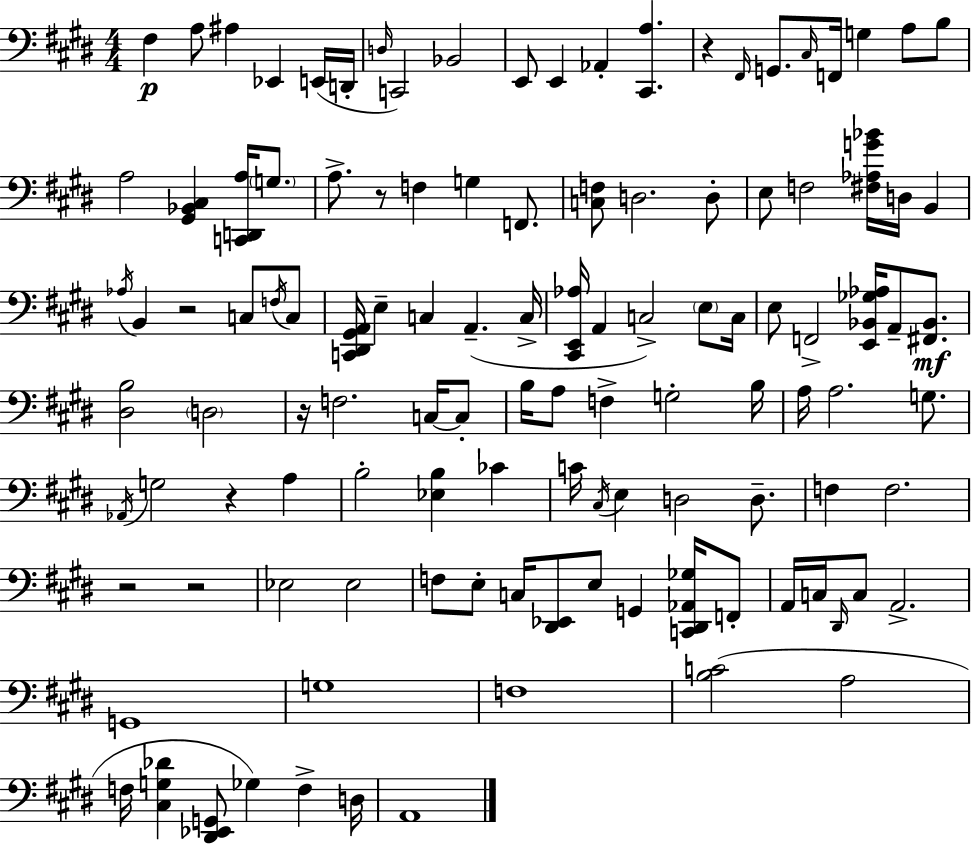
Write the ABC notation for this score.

X:1
T:
M:4/4
L:1/8
K:E clef=bass
!p!F,2 A, ^A,2 _E,,2 (=E,,/2 .=D,,/2 | {=D,/2} =C,,4) _B,,4 | E,, E,,2 ._A,,2 [C,,=A,]3 | z2 {F,,/2} =G,,3/2 {C,/2} =F,,/2 =G,2 A, B, |
A,4 [G,,_B,,C,]2 [=C,,=D,,A,]/2 =G,3/2 | !accent!A,3/2 z =F,2 =G,2 =F,,3/2 | [=C,=F,] =D,6 .=D, | E, =F,4 [^F,_A,=G_B]/2 =D,/2 =B,,2 |
{/_A,/2} B,,2 z4 =C, {/=F,/2} =C, | [=C,,D,,G,,A,,]/2 !tenuto!E,2 =C,2 (!tenuto!A,,3 !accent!=C,/2 | [C,,E,,_A,]/2 =A,,2 !accent!=C,4) E, =C,/2 | E, !accent!=F,,4 [E,,_B,,_G,_A,]/2 !tenuto!=A,, !mf![^F,,_B,,]3/2 |
[D,B,]4 =D,4 | z/2 =F,6 =C,/2- .=C, | B,/2 A, !accent!=F,2 .=G,4 B,/2 | A,/2 A,6 =G,3/2 |
{/_A,,/2} =G,4 z2 =A,2 | .B,4 [_E,B,]2 _C2 | =C/2 {/^C,/2} E,2 =D,4 !tenuto!=D,3/2 | =F,2 =F,6 |
z4 z4 | _E,4 _E,4 | =F, .E, =C,/2 [D,,_E,,] =E, =G,,2 [=C,,D,,_A,,_G,]/2 .=F,, | A,,/2 =C,/2 {D,,/2} =C, !accent!A,,6 |
=G,,8 | =G,8 | =F,8 | ([B,=C]4 A,4 |
=F,/2 [C,=G,_D]2 [^D,,_E,,=G,,] _G,2) !accent!=F,2 =D,/2 | A,,8 |]